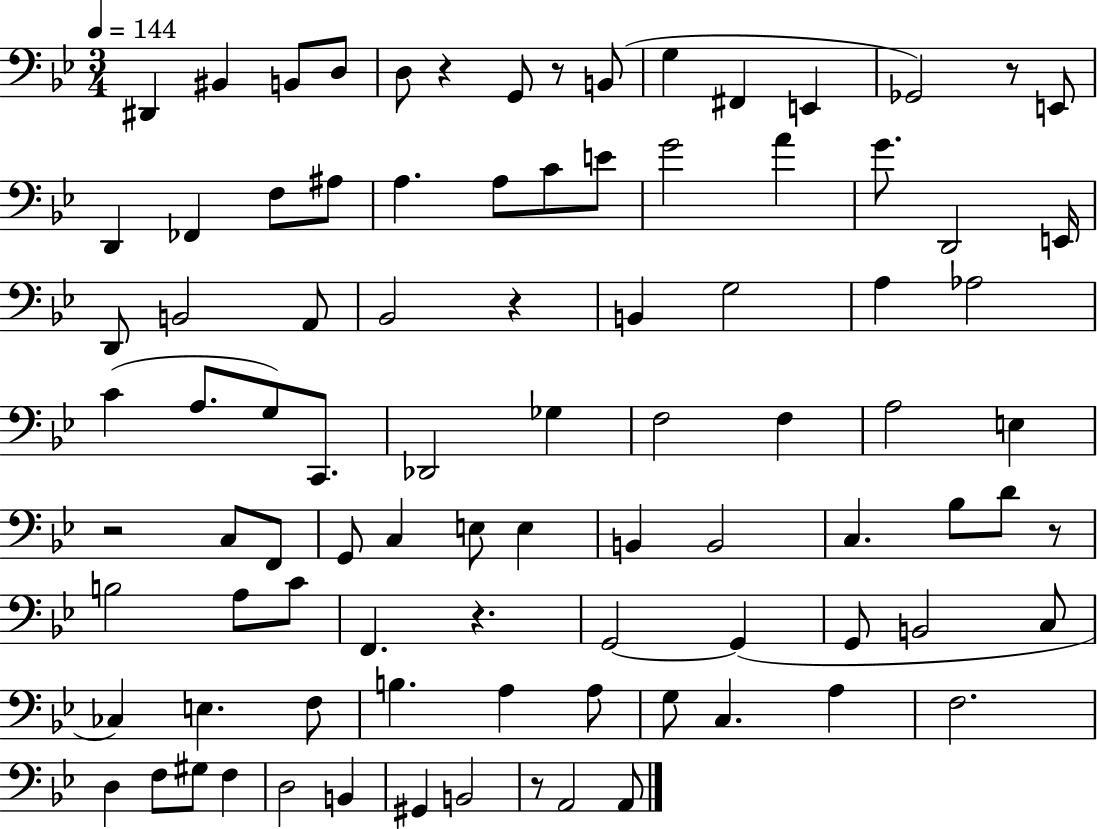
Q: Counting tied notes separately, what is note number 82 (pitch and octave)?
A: A2